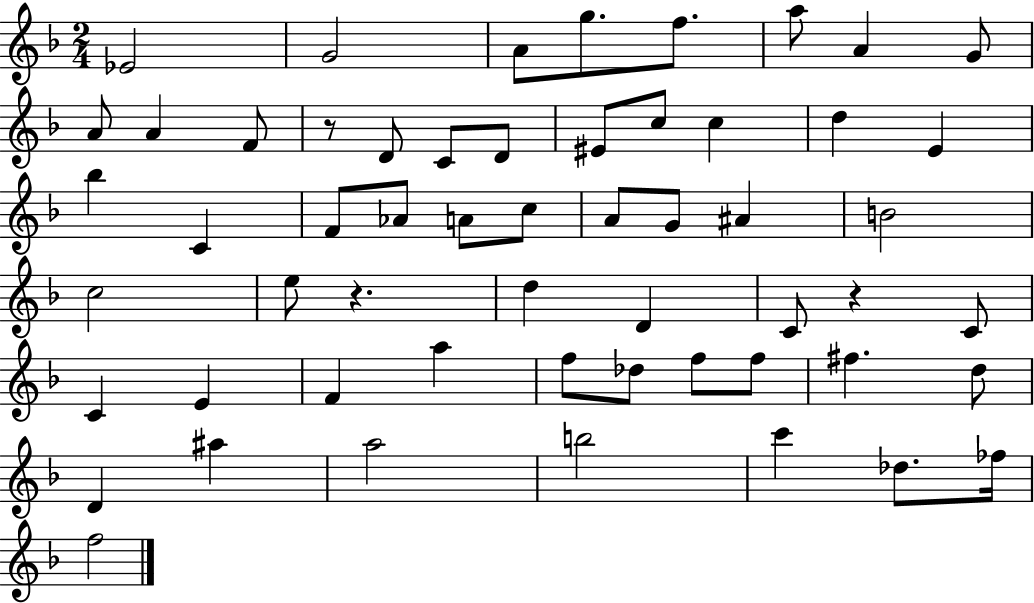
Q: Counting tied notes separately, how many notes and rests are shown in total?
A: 56